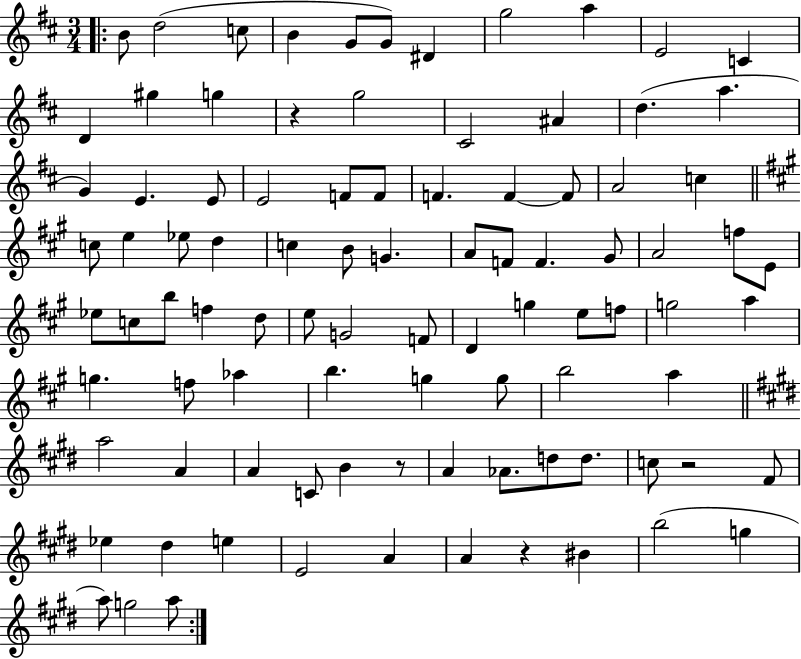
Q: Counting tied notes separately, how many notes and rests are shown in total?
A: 93